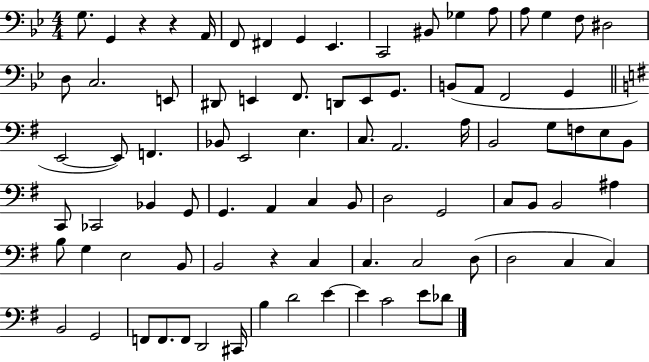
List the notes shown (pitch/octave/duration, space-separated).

G3/e. G2/q R/q R/q A2/s F2/e F#2/q G2/q Eb2/q. C2/h B#2/e Gb3/q A3/e A3/e G3/q F3/e D#3/h D3/e C3/h. E2/e D#2/e E2/q F2/e. D2/e E2/e G2/e. B2/e A2/e F2/h G2/q E2/h E2/e F2/q. Bb2/e E2/h E3/q. C3/e. A2/h. A3/s B2/h G3/e F3/e E3/e B2/e C2/e Cb2/h Bb2/q G2/e G2/q. A2/q C3/q B2/e D3/h G2/h C3/e B2/e B2/h A#3/q B3/e G3/q E3/h B2/e B2/h R/q C3/q C3/q. C3/h D3/e D3/h C3/q C3/q B2/h G2/h F2/e F2/e. F2/e D2/h C#2/s B3/q D4/h E4/q E4/q C4/h E4/e Db4/e